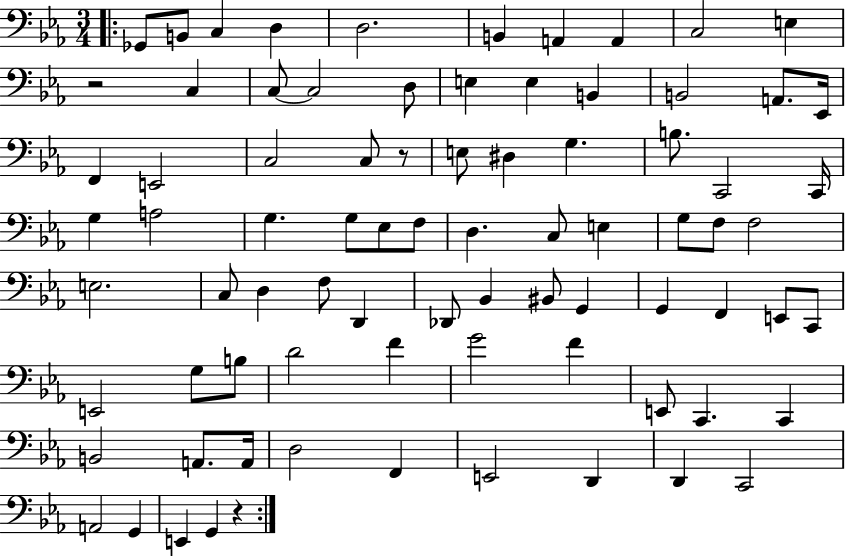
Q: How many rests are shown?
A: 3